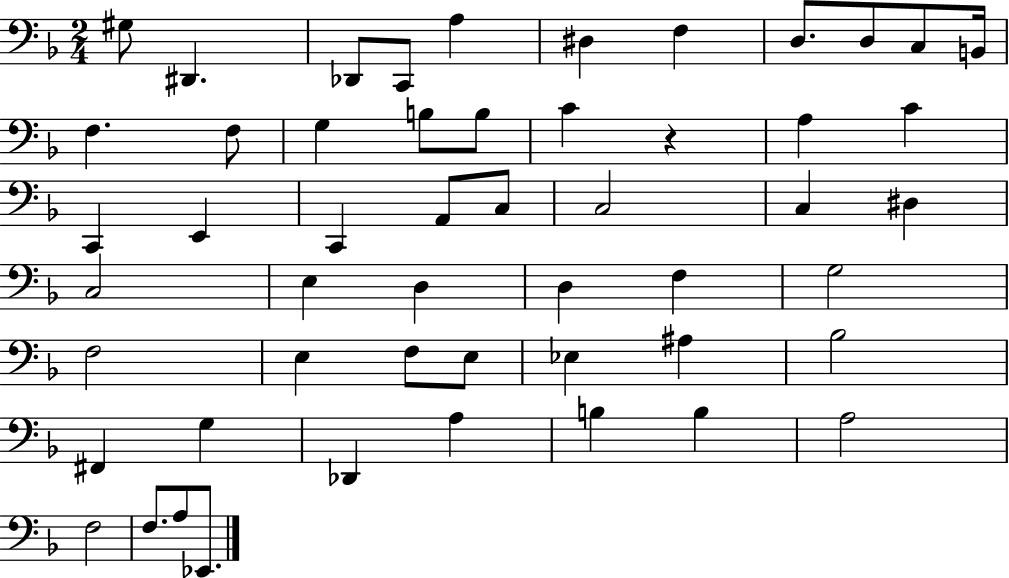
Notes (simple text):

G#3/e D#2/q. Db2/e C2/e A3/q D#3/q F3/q D3/e. D3/e C3/e B2/s F3/q. F3/e G3/q B3/e B3/e C4/q R/q A3/q C4/q C2/q E2/q C2/q A2/e C3/e C3/h C3/q D#3/q C3/h E3/q D3/q D3/q F3/q G3/h F3/h E3/q F3/e E3/e Eb3/q A#3/q Bb3/h F#2/q G3/q Db2/q A3/q B3/q B3/q A3/h F3/h F3/e. A3/e Eb2/e.